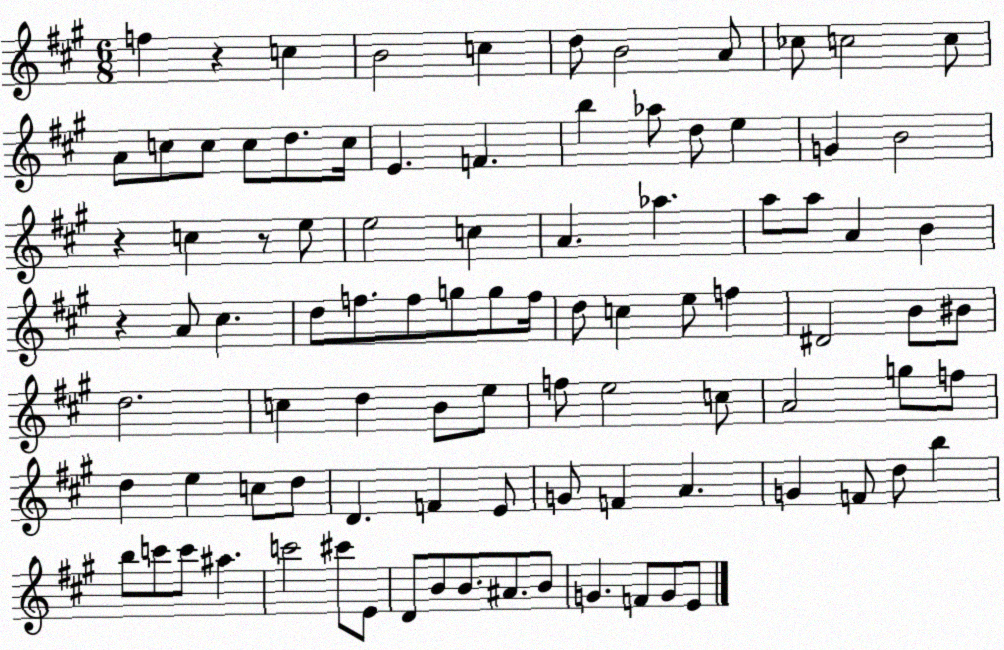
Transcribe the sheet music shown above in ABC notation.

X:1
T:
M:6/8
L:1/8
K:A
=f2 z2 =c2 | B4 =c2 | d B4 A | _c =c4 =c |
A =c =c =c d3/2 =c/2 | E3 =F3 | b2 _a d e2 | =G2 B4 |
z2 =c2 z e | e4 =c2 | A3 _a3 | a a A2 B2 |
z2 A c3 | d =f3/2 =f =g =g =f/2 | d =c2 e =f2 | ^D4 B ^B |
d6 | =c2 d2 B e | =f e4 =c | A4 =g =f |
d2 e2 =c d | D3 =F2 E | =G =F2 A3 | =G2 =F d b2 |
b =c' =c' ^a3 | =c'4 ^c' E | D B B3/2 ^A3/2 B | =G3 =F =G E |]